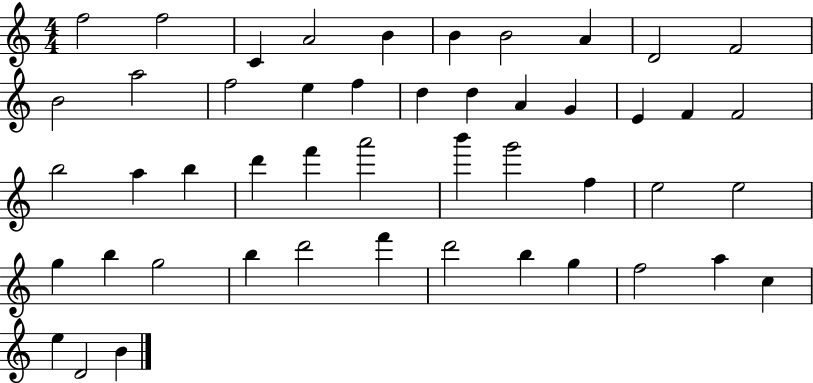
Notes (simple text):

F5/h F5/h C4/q A4/h B4/q B4/q B4/h A4/q D4/h F4/h B4/h A5/h F5/h E5/q F5/q D5/q D5/q A4/q G4/q E4/q F4/q F4/h B5/h A5/q B5/q D6/q F6/q A6/h B6/q G6/h F5/q E5/h E5/h G5/q B5/q G5/h B5/q D6/h F6/q D6/h B5/q G5/q F5/h A5/q C5/q E5/q D4/h B4/q